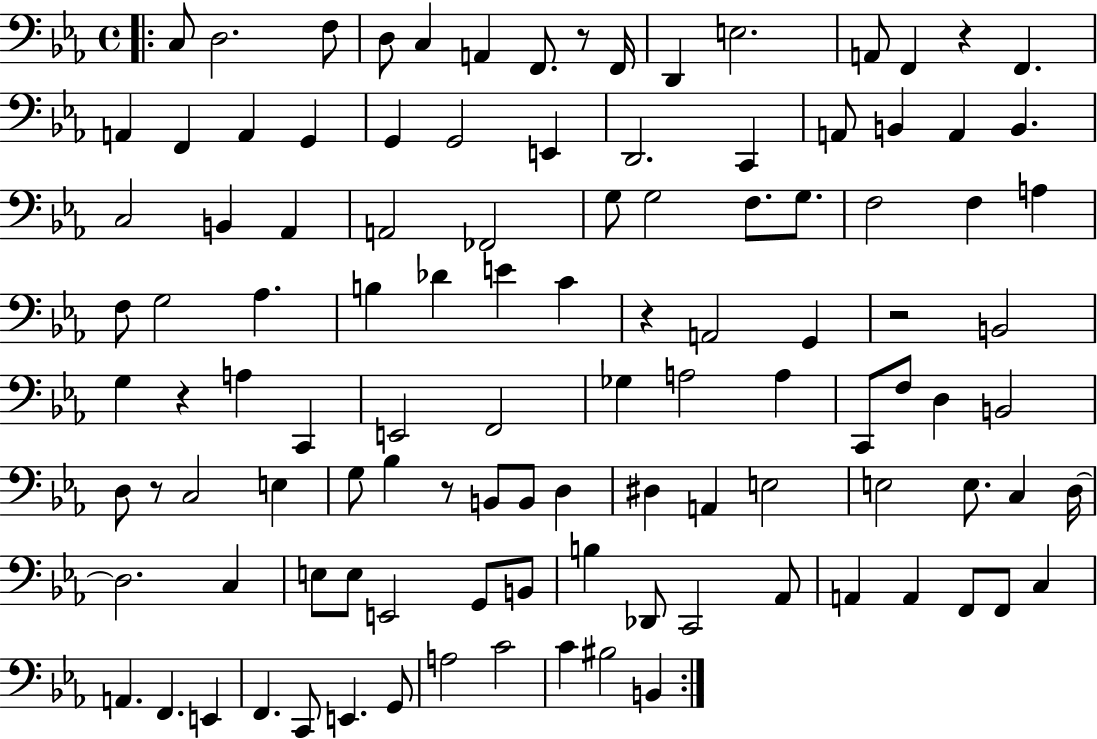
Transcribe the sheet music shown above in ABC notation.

X:1
T:
M:C
L:1/8
K:Eb clef=bass
|: C, D,6 F, | D, C,2 =A,,2 F,,3/2 z F,,/2 | D,,2 =E,6 | =A,, F,,2 z2 F,,3 |
=A,,2 F,,2 =A,,2 G,,2 | G,,2 G,,4 =E,,2 | D,,6 C,,2 | =A,, =B,,2 =A,,2 =B,,3 |
C,4 =B,,2 A,,2 | =A,,4 _F,,4 | G, G,4 F,3/2 G,3/2 | F,4 F,2 =A,2 |
F, G,4 A,3 | =B,2 _D2 =E2 C2 | z2 =A,,4 G,,2 | z4 =B,,4 |
G,2 z2 =A,2 C,,2 | =E,,4 F,,4 | _G,2 =A,4 =A,2 | C,, F, D,2 =B,,4 |
D, z C,4 =E,2 | G, B,2 z =B,, =B,, D,2 | ^D,2 =A,,2 =E,4 | =E,4 =E,3/2 C,2 D,/2- |
D,6 C,2 | =E, =E, =E,,4 G,, =B,, | =B,2 _D,, C,,4 A,, | =A,,2 =A,,2 F,, F,, C,2 |
=A,,3 F,,3 =E,,2 | F,,3 C,, =E,,3 G,, | =A,4 C4 | C2 ^B,4 =B,,2 :|